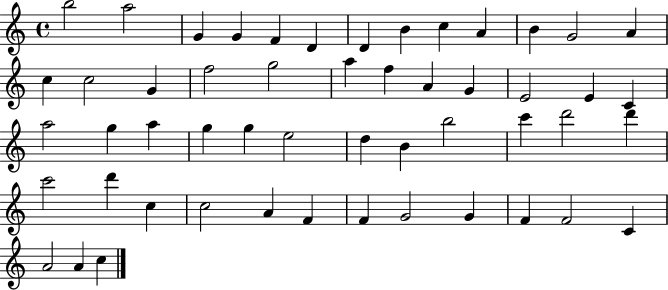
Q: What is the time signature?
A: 4/4